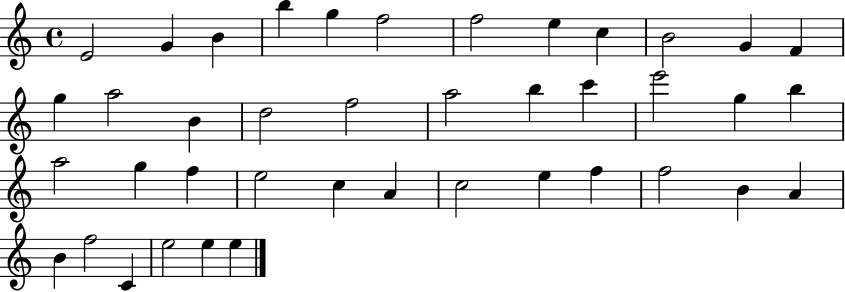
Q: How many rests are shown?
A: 0